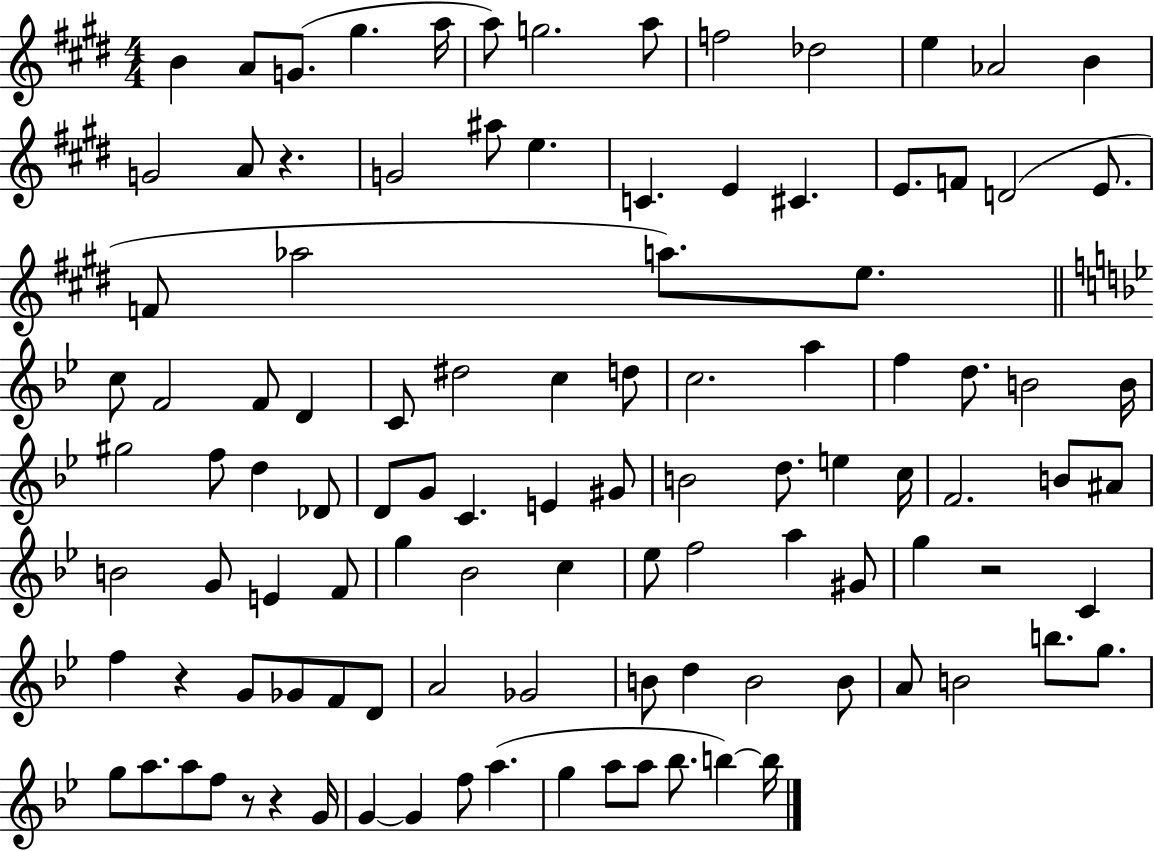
{
  \clef treble
  \numericTimeSignature
  \time 4/4
  \key e \major
  b'4 a'8 g'8.( gis''4. a''16 | a''8) g''2. a''8 | f''2 des''2 | e''4 aes'2 b'4 | \break g'2 a'8 r4. | g'2 ais''8 e''4. | c'4. e'4 cis'4. | e'8. f'8 d'2( e'8. | \break f'8 aes''2 a''8.) e''8. | \bar "||" \break \key bes \major c''8 f'2 f'8 d'4 | c'8 dis''2 c''4 d''8 | c''2. a''4 | f''4 d''8. b'2 b'16 | \break gis''2 f''8 d''4 des'8 | d'8 g'8 c'4. e'4 gis'8 | b'2 d''8. e''4 c''16 | f'2. b'8 ais'8 | \break b'2 g'8 e'4 f'8 | g''4 bes'2 c''4 | ees''8 f''2 a''4 gis'8 | g''4 r2 c'4 | \break f''4 r4 g'8 ges'8 f'8 d'8 | a'2 ges'2 | b'8 d''4 b'2 b'8 | a'8 b'2 b''8. g''8. | \break g''8 a''8. a''8 f''8 r8 r4 g'16 | g'4~ g'4 f''8 a''4.( | g''4 a''8 a''8 bes''8. b''4~) b''16 | \bar "|."
}